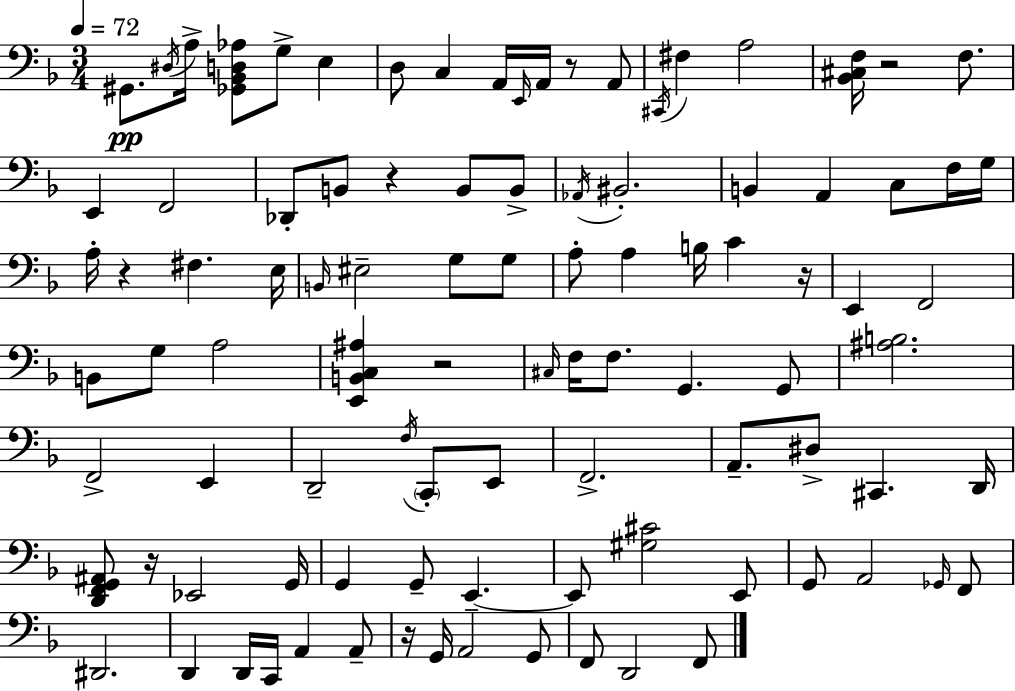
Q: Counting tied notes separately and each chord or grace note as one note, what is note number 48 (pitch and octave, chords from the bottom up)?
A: C#3